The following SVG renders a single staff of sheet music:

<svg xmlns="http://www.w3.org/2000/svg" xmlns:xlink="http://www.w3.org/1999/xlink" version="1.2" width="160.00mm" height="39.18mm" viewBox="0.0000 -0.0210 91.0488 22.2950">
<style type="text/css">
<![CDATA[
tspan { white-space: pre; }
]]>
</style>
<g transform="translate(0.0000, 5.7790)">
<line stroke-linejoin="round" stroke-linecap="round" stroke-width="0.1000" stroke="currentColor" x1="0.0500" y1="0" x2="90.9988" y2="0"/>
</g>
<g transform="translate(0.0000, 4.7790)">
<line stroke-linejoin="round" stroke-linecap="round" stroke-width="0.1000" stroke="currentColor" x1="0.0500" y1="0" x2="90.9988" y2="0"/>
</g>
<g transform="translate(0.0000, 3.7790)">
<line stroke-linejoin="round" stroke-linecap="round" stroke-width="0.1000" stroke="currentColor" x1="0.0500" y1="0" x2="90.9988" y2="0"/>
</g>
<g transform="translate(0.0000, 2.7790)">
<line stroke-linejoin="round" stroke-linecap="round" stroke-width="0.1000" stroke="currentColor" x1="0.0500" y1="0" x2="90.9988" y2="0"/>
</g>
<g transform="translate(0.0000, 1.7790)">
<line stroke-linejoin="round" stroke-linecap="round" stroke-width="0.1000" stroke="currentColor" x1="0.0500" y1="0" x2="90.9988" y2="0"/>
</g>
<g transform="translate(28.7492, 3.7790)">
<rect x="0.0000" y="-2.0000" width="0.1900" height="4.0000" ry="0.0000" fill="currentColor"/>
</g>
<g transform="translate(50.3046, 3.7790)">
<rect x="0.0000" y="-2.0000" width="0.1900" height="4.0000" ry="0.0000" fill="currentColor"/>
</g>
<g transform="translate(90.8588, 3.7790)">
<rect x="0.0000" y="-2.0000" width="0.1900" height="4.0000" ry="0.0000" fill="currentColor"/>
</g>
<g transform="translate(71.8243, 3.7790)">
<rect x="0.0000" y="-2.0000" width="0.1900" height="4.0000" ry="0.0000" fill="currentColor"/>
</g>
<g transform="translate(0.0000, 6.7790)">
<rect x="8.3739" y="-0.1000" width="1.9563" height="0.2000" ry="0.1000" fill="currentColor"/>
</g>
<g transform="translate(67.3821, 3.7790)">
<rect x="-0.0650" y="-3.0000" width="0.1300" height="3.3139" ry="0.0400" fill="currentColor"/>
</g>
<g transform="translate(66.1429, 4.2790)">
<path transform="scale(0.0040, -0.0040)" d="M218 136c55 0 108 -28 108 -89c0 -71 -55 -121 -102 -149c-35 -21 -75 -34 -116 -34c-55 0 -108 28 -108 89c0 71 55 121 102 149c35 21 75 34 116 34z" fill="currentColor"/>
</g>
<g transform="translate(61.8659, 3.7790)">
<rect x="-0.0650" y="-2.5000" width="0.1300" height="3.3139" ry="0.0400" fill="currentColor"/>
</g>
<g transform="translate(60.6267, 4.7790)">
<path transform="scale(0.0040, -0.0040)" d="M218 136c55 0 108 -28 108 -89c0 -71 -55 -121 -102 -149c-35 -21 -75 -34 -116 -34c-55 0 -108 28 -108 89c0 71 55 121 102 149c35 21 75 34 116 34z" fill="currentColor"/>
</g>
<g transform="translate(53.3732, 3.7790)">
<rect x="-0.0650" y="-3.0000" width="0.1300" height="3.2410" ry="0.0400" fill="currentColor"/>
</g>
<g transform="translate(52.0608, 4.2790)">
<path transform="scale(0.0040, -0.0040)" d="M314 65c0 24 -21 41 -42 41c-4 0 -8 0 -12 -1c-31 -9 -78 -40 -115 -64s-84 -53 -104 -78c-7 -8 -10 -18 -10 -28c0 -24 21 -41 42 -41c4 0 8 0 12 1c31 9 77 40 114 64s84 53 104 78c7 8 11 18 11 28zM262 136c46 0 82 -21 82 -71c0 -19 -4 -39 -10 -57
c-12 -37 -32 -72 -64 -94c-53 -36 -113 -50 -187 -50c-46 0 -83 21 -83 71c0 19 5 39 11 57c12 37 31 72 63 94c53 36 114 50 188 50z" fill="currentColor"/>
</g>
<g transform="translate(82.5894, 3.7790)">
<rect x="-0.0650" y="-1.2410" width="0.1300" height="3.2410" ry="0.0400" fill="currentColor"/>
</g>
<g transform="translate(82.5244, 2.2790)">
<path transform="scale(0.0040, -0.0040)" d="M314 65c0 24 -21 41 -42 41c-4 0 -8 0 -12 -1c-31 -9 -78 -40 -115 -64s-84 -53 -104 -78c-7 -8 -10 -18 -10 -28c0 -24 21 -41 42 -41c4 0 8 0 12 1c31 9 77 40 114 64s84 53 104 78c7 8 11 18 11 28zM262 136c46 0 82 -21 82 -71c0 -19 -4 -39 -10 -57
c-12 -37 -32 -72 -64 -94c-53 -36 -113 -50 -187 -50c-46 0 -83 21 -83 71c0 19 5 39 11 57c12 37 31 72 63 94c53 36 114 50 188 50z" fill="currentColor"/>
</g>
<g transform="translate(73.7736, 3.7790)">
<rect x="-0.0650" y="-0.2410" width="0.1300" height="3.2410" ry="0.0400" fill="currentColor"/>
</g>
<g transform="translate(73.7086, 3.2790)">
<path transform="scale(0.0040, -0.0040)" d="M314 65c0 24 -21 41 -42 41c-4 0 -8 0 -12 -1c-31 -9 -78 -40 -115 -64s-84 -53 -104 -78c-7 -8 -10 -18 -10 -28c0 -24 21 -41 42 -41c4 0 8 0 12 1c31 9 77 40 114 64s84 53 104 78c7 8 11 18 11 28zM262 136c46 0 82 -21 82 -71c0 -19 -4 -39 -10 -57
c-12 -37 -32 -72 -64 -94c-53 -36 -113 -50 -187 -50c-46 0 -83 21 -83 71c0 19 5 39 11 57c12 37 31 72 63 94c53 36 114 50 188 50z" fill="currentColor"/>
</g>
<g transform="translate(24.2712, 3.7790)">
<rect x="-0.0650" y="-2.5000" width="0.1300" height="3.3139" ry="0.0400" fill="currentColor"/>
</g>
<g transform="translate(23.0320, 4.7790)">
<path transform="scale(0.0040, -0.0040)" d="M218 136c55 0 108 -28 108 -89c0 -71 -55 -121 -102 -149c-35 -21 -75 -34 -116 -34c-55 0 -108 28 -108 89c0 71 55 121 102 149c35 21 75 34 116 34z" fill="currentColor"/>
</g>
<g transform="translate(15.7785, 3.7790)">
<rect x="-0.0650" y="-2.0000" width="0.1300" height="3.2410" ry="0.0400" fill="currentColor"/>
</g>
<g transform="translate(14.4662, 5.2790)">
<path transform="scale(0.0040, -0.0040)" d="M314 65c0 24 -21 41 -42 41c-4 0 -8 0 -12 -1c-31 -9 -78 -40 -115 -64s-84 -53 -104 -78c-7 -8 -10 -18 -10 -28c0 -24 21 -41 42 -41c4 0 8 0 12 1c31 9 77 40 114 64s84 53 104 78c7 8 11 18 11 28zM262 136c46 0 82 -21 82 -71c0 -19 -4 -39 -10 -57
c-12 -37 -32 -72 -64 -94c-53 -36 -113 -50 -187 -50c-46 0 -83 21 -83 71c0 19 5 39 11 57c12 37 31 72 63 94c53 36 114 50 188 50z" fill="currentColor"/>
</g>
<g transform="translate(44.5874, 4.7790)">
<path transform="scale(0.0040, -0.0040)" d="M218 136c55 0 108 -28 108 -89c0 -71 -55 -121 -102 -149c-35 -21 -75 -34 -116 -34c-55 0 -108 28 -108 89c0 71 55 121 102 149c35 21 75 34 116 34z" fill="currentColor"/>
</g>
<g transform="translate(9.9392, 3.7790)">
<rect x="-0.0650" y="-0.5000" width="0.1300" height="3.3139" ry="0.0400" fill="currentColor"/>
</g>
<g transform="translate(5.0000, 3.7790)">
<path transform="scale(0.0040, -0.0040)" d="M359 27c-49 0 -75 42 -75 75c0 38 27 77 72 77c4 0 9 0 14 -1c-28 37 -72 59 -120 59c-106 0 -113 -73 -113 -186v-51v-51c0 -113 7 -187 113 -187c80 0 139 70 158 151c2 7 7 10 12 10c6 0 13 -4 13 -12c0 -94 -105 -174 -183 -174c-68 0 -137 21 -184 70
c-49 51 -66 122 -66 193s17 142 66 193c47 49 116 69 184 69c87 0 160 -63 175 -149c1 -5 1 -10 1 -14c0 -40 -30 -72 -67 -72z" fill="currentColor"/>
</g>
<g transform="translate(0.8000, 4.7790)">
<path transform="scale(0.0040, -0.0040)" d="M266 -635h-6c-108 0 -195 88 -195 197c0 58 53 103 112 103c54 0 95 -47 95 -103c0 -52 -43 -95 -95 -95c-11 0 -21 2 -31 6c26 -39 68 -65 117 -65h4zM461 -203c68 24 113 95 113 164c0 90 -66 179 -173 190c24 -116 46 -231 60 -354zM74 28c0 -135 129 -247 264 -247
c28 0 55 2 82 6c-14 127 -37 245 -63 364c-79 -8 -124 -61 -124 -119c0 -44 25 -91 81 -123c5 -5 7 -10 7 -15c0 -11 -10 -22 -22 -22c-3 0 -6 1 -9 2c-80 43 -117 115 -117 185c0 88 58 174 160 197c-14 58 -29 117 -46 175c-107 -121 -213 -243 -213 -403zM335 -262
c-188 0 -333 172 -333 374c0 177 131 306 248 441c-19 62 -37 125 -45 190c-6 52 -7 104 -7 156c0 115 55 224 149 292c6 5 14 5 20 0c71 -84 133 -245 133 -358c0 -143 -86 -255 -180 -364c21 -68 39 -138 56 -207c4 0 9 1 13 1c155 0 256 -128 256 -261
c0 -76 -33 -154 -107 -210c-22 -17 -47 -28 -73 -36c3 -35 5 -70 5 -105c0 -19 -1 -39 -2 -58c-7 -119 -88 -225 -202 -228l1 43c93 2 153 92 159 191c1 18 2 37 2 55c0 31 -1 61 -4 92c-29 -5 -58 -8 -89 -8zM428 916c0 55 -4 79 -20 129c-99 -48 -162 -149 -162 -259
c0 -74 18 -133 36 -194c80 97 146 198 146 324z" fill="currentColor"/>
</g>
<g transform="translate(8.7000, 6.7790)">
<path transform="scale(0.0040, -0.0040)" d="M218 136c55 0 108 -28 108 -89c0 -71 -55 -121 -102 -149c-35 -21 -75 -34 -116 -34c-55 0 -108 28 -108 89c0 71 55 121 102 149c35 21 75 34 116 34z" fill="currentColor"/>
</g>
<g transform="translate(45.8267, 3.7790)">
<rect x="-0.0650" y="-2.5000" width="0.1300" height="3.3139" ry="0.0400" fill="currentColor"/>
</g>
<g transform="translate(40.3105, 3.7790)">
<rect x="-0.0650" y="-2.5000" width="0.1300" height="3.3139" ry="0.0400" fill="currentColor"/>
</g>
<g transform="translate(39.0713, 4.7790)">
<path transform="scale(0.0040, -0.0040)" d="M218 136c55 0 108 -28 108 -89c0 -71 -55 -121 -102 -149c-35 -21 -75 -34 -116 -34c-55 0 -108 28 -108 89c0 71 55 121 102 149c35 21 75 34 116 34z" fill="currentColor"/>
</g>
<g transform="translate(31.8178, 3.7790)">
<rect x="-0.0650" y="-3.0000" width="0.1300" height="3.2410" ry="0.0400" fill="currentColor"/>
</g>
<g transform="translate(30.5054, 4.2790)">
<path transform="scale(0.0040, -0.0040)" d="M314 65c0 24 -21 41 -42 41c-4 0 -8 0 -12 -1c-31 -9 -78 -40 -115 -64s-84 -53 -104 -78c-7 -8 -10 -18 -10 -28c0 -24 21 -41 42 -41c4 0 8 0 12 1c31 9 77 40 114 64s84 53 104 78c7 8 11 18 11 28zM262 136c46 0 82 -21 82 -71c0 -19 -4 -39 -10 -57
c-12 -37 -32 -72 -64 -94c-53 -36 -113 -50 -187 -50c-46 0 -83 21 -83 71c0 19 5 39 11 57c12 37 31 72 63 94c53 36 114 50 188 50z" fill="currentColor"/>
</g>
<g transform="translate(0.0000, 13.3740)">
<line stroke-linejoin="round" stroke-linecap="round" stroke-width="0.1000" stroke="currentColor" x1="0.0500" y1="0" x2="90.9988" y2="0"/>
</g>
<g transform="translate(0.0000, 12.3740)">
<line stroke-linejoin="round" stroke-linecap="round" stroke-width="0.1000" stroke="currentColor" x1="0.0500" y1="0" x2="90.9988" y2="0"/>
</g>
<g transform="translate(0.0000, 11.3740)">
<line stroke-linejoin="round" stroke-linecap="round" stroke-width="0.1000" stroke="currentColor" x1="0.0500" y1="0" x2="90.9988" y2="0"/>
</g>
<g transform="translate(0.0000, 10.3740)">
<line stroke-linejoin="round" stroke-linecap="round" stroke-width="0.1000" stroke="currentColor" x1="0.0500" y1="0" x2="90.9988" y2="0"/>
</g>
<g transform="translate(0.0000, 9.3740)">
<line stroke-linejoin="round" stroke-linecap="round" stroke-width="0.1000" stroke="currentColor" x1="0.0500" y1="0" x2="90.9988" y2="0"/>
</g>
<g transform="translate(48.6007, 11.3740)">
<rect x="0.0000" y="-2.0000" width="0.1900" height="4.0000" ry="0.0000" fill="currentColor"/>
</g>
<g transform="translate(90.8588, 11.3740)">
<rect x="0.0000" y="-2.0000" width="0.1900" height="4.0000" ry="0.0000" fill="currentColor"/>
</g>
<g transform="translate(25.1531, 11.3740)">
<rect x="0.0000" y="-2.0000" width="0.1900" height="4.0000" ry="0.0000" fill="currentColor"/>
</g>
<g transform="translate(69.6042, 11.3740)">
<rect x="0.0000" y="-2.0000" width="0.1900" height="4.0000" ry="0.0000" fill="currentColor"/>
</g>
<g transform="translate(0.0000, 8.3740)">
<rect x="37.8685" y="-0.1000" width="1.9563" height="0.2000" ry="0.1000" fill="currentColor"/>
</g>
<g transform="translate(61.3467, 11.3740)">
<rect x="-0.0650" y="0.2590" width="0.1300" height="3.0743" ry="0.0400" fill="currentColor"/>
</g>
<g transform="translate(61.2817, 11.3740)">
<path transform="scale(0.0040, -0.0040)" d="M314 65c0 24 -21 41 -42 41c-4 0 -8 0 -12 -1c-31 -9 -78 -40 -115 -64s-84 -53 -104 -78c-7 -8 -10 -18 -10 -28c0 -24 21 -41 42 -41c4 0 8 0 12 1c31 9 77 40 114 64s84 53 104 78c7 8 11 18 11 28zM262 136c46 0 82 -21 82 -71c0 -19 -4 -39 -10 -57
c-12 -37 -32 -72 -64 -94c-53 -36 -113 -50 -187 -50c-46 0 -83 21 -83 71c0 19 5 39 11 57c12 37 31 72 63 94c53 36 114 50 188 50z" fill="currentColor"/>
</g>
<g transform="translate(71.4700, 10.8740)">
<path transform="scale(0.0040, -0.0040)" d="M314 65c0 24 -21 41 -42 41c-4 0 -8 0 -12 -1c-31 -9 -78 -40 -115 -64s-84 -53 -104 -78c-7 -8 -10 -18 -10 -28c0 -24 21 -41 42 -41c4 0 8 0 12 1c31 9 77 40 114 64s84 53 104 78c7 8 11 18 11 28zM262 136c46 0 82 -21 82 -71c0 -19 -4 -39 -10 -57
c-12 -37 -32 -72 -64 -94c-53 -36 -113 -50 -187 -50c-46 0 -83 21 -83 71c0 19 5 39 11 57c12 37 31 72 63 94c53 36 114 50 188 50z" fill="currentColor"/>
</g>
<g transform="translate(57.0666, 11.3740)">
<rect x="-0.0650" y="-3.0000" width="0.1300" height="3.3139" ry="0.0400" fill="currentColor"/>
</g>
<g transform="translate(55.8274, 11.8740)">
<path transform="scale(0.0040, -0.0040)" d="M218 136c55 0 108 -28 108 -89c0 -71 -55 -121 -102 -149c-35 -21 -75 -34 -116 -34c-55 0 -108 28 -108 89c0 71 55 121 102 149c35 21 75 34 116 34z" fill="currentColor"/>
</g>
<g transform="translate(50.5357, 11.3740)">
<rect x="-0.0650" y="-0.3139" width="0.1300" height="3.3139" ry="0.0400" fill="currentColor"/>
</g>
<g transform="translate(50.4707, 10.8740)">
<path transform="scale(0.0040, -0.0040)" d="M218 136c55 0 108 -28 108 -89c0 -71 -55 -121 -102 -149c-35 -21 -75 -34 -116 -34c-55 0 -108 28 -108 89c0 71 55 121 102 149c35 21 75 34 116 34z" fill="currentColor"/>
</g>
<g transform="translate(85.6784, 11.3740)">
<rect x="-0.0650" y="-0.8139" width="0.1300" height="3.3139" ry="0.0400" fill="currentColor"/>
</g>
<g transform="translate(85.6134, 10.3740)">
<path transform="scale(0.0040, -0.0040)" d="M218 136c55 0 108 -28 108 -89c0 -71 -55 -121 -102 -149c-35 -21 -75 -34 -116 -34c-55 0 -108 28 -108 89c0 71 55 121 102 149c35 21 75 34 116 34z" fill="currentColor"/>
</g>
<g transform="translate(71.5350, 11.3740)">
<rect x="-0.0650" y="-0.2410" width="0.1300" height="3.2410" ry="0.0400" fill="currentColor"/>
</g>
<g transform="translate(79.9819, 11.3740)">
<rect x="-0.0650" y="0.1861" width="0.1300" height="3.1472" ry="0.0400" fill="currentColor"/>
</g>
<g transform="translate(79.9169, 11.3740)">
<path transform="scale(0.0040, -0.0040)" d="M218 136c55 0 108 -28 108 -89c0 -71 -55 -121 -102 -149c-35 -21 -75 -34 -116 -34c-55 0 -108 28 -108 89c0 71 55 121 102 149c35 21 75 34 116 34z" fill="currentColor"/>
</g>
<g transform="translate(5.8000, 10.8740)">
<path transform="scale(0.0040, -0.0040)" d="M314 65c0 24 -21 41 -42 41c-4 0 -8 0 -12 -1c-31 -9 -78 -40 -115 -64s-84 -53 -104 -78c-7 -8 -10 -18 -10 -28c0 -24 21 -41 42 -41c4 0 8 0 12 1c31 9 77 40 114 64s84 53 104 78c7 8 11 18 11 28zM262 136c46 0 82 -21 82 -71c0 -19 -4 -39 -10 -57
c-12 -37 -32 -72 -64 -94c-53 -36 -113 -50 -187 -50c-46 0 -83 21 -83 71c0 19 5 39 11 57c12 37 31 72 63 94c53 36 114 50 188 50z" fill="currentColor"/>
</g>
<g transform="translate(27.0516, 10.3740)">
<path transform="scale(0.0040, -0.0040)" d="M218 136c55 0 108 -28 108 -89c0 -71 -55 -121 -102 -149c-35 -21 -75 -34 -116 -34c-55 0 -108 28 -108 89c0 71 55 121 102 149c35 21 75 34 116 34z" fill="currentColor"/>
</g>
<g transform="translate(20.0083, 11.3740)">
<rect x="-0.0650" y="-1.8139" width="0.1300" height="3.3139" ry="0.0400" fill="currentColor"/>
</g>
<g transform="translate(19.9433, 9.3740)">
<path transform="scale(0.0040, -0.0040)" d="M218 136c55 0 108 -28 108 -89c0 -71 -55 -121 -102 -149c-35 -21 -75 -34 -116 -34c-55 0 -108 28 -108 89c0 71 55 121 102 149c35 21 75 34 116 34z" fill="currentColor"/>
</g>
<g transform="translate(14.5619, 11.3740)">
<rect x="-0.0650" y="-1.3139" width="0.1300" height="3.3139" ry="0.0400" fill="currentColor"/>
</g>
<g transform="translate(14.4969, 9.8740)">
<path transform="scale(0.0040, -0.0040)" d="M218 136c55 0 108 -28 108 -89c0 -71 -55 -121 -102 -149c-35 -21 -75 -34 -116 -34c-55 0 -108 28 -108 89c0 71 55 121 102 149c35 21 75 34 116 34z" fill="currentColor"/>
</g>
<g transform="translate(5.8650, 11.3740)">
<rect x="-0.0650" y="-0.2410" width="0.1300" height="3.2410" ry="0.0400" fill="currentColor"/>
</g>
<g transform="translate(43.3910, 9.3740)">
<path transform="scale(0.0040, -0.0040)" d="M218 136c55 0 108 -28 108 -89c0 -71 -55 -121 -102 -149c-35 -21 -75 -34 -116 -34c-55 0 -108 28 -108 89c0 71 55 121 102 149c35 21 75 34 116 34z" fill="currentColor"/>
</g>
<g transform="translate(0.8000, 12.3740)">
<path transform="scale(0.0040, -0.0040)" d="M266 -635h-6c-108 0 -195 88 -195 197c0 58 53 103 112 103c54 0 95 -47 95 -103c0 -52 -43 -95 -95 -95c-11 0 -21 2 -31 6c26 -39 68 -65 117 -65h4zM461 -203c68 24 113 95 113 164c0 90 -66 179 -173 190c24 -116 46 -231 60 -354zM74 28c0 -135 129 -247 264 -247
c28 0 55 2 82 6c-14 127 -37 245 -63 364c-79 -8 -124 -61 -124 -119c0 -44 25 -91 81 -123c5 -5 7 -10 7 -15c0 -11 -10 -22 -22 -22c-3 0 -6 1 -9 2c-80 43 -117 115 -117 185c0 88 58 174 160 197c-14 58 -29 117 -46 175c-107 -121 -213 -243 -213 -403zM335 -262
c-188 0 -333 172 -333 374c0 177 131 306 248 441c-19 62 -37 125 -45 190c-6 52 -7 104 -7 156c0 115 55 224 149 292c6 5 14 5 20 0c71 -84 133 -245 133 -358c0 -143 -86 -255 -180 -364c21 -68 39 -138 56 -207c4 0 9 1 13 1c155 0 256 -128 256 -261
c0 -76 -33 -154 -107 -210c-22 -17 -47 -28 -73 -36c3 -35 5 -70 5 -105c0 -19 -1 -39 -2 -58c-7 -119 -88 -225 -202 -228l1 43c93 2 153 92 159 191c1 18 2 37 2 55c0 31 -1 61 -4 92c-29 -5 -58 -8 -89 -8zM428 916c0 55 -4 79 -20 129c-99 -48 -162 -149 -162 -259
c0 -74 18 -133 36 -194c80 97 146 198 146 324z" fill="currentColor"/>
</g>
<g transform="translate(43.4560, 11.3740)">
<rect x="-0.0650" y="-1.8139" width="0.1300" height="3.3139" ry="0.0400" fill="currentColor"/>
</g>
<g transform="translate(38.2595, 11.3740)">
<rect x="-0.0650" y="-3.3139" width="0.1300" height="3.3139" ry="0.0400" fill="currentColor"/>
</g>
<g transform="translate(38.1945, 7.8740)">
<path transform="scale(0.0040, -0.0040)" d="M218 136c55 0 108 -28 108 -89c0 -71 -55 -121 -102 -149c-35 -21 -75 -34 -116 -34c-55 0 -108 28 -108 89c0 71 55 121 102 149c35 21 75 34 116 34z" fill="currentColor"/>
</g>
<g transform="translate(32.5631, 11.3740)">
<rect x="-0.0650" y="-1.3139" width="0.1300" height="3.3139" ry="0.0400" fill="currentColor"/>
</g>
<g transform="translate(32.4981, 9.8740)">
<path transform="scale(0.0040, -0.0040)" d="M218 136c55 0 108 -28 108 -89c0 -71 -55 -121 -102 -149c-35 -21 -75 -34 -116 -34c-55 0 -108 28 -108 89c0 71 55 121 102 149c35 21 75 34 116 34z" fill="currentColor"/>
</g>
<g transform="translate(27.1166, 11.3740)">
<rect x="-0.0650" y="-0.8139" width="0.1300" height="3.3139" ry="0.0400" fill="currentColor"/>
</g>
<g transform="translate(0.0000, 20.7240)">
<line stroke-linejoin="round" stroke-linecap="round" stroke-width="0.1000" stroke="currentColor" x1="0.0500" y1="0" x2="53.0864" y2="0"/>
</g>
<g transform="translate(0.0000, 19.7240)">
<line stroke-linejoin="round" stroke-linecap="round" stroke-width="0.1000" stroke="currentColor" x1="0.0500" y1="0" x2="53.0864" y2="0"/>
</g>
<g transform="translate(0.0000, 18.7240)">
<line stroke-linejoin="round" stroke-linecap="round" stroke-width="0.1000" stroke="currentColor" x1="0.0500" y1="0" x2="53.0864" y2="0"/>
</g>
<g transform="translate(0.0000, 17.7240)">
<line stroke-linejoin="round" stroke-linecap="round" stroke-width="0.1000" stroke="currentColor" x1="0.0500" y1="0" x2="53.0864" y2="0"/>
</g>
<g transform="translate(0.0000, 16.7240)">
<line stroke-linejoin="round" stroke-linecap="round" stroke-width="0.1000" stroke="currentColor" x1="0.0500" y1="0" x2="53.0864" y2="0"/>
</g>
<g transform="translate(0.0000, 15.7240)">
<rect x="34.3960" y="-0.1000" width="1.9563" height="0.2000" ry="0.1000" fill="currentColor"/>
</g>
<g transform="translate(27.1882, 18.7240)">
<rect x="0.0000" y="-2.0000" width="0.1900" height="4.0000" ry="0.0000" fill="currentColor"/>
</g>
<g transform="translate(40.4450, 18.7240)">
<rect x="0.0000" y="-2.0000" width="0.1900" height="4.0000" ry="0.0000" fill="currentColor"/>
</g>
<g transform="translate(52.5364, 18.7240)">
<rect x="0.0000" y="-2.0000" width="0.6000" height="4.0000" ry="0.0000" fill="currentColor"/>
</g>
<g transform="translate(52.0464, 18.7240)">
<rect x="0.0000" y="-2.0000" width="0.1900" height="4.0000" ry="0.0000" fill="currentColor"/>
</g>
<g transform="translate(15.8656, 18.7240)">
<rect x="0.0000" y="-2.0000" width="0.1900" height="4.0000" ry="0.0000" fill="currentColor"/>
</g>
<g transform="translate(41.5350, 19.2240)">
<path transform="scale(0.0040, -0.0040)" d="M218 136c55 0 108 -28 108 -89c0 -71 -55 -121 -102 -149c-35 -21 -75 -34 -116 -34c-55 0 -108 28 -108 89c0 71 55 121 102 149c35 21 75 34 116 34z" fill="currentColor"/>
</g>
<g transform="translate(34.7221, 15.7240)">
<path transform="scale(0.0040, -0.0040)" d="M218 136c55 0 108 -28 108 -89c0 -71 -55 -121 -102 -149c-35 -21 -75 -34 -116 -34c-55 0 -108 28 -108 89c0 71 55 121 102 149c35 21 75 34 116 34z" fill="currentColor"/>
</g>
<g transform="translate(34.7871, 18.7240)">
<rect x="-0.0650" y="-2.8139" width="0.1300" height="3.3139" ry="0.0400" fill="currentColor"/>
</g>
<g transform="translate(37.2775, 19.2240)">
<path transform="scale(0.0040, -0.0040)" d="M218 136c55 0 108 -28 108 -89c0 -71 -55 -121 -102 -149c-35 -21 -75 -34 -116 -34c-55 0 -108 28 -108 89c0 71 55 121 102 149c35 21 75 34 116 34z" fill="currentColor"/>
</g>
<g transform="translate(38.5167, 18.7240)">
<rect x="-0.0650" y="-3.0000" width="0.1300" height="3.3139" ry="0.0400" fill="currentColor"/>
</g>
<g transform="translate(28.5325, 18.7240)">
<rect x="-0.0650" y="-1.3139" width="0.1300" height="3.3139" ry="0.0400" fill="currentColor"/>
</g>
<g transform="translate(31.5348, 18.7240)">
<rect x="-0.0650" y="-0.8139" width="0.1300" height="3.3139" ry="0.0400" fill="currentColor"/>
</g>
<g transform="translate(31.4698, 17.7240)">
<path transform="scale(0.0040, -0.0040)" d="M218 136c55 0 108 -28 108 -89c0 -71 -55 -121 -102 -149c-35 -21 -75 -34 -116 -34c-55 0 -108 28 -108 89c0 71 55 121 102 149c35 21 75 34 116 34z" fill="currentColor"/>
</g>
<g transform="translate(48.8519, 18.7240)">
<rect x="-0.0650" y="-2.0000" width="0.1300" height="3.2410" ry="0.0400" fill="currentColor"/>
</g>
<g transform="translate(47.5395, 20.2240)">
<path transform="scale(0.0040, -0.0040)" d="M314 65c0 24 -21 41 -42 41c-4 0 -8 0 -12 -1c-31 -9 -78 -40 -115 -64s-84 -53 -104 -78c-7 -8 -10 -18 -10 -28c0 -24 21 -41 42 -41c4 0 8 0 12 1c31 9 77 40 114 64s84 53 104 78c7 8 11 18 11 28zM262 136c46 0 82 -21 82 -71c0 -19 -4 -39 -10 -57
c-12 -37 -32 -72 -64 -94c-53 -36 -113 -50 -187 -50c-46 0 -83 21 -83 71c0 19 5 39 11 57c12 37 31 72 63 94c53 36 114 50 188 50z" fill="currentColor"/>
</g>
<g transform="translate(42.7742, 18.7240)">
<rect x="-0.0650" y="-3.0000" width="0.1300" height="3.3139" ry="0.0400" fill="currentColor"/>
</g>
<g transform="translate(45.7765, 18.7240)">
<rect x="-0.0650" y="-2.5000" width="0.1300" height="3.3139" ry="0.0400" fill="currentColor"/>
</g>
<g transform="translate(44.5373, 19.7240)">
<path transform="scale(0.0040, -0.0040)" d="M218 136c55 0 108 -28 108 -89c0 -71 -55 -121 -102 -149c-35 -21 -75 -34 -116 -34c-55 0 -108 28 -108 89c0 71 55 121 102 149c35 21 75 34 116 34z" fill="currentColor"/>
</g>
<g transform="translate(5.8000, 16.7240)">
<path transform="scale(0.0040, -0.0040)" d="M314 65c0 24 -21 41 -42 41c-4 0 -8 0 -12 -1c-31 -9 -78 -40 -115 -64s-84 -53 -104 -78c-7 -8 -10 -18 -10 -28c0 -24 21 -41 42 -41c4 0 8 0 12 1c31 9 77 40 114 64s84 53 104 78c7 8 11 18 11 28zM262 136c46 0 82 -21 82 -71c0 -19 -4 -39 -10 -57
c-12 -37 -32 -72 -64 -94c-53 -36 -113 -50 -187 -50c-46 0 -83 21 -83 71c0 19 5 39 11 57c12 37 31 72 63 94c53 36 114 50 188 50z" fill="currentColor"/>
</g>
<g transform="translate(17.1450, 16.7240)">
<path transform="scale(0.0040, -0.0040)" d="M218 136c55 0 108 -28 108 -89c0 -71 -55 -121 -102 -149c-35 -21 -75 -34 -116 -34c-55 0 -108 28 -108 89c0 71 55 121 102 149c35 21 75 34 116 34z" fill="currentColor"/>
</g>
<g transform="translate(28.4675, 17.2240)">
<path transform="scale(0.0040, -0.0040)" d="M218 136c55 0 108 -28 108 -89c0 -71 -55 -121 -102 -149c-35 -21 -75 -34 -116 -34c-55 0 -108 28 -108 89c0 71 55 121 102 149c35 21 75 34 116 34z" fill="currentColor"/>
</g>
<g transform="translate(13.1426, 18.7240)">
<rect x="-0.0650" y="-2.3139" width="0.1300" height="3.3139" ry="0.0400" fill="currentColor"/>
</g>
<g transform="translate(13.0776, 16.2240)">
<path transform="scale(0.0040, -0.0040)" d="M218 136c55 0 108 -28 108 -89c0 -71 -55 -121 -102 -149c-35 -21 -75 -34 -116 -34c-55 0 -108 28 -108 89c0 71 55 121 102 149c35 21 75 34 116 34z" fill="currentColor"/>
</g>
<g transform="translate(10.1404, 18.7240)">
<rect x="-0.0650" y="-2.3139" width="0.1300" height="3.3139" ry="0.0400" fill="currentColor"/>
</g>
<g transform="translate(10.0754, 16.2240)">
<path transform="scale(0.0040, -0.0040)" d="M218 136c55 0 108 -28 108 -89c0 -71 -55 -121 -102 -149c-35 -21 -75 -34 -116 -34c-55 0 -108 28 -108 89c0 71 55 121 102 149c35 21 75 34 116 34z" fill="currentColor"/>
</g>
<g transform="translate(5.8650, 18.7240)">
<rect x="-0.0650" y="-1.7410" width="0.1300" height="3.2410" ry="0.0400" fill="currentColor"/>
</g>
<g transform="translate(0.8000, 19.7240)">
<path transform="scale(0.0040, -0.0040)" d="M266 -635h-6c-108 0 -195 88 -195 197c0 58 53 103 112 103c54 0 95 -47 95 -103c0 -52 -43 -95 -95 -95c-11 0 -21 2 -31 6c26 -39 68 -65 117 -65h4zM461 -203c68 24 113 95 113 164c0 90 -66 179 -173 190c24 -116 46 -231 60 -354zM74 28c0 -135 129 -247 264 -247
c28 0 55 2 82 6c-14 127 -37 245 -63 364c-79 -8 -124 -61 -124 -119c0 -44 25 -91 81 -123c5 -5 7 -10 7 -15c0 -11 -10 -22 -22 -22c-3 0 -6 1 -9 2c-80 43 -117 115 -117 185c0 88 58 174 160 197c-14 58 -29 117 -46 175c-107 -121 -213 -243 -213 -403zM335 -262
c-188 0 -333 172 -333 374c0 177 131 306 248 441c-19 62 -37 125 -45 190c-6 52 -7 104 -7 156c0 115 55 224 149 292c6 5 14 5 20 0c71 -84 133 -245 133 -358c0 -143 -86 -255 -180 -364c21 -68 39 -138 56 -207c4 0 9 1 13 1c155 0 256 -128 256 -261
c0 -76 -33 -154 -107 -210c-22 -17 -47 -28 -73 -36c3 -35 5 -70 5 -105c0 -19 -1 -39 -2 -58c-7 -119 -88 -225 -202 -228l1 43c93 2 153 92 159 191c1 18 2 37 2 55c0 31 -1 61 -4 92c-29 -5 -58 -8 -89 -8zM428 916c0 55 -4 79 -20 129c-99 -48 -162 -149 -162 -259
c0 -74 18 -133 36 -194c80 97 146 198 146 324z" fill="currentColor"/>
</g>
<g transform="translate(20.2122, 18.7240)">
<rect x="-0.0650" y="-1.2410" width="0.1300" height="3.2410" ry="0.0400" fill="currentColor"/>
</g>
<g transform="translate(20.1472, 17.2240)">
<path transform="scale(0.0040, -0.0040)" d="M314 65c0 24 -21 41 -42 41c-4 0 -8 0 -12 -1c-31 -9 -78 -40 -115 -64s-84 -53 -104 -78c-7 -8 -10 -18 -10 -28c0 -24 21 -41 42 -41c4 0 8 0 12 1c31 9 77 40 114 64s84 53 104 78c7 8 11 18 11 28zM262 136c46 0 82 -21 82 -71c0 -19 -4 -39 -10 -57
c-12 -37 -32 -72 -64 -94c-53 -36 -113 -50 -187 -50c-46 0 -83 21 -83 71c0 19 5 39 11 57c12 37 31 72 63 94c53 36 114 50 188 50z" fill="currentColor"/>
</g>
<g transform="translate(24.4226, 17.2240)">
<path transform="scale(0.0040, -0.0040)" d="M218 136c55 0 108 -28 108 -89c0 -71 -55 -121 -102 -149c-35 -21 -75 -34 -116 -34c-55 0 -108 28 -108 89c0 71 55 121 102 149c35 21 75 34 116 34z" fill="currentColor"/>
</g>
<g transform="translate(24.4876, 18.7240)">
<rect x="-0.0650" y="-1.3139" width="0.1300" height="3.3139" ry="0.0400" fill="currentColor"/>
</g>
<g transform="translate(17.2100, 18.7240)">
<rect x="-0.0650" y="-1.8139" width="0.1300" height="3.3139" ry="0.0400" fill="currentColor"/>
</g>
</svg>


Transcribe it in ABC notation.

X:1
T:
M:C
L:1/8
K:C
C2 F4 G2 | A4 G2 G2 | A4 G2 A2 | c4 e4 |
c4 e2 f2 | d2 e2 b2 f2 | c2 A2 B4 | c4 B2 d2 |
f4 g2 g2 | f2 e4 e2 | e2 d2 a2 A2 | A2 G2 F4 |]